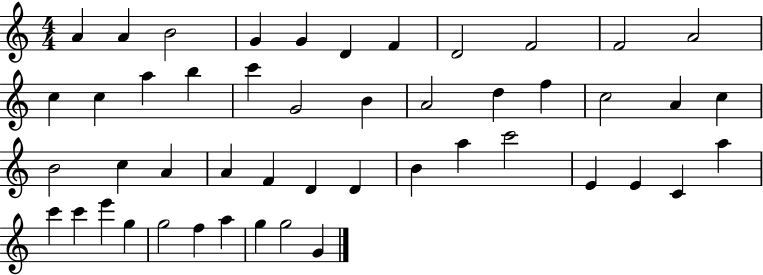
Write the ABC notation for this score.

X:1
T:
M:4/4
L:1/8
K:C
A2 A2 B4 | G2 G2 D2 F2 | D4 F4 | F4 A4 |
c2 c2 a2 b2 | c'2 G4 B2 | A4 d2 f2 | c4 A2 c2 |
B4 c2 A2 | A2 F2 D2 D2 | B2 a2 c'4 | E2 E2 C2 a2 |
c'2 c'2 e'2 g2 | g4 f2 a2 | g2 g4 G2 |]